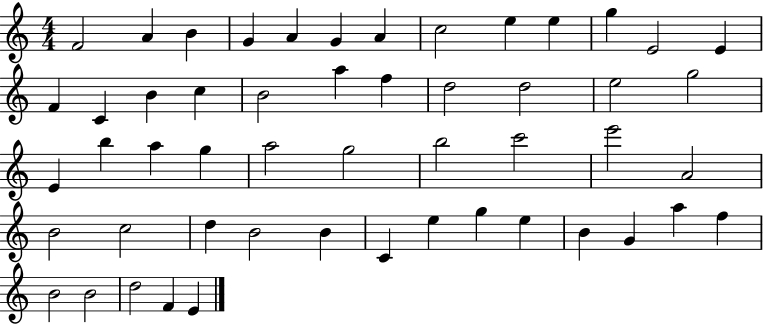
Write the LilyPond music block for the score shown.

{
  \clef treble
  \numericTimeSignature
  \time 4/4
  \key c \major
  f'2 a'4 b'4 | g'4 a'4 g'4 a'4 | c''2 e''4 e''4 | g''4 e'2 e'4 | \break f'4 c'4 b'4 c''4 | b'2 a''4 f''4 | d''2 d''2 | e''2 g''2 | \break e'4 b''4 a''4 g''4 | a''2 g''2 | b''2 c'''2 | e'''2 a'2 | \break b'2 c''2 | d''4 b'2 b'4 | c'4 e''4 g''4 e''4 | b'4 g'4 a''4 f''4 | \break b'2 b'2 | d''2 f'4 e'4 | \bar "|."
}